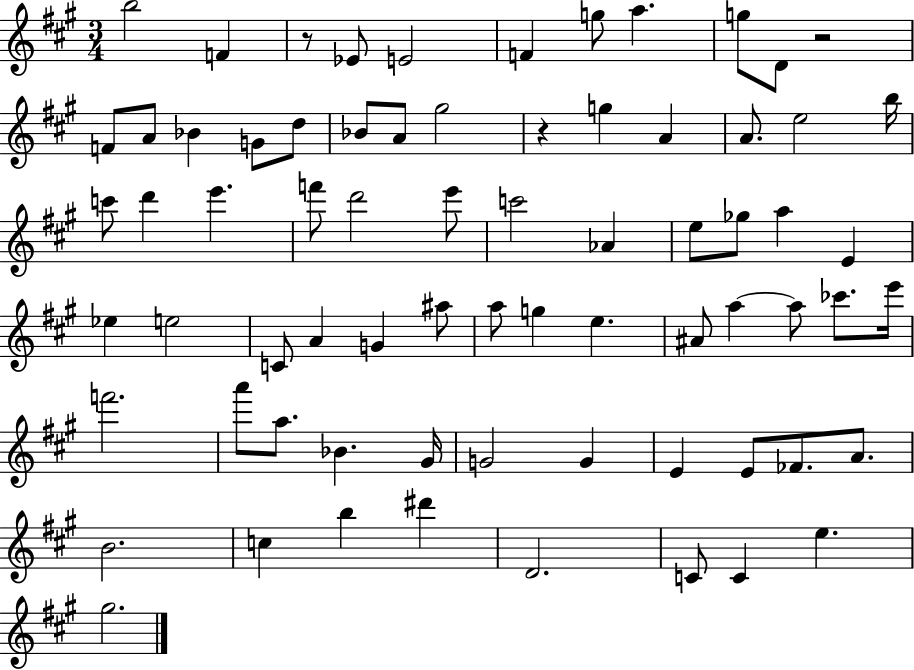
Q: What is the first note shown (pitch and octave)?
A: B5